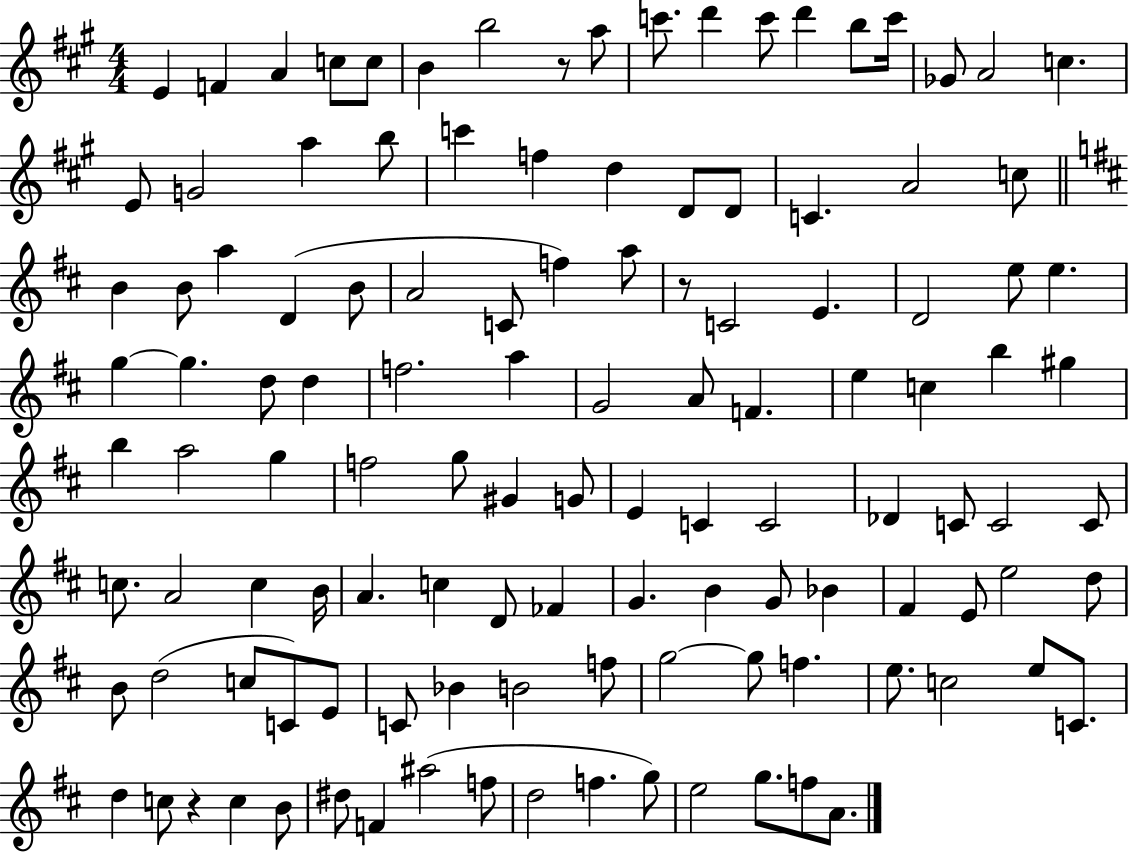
E4/q F4/q A4/q C5/e C5/e B4/q B5/h R/e A5/e C6/e. D6/q C6/e D6/q B5/e C6/s Gb4/e A4/h C5/q. E4/e G4/h A5/q B5/e C6/q F5/q D5/q D4/e D4/e C4/q. A4/h C5/e B4/q B4/e A5/q D4/q B4/e A4/h C4/e F5/q A5/e R/e C4/h E4/q. D4/h E5/e E5/q. G5/q G5/q. D5/e D5/q F5/h. A5/q G4/h A4/e F4/q. E5/q C5/q B5/q G#5/q B5/q A5/h G5/q F5/h G5/e G#4/q G4/e E4/q C4/q C4/h Db4/q C4/e C4/h C4/e C5/e. A4/h C5/q B4/s A4/q. C5/q D4/e Fb4/q G4/q. B4/q G4/e Bb4/q F#4/q E4/e E5/h D5/e B4/e D5/h C5/e C4/e E4/e C4/e Bb4/q B4/h F5/e G5/h G5/e F5/q. E5/e. C5/h E5/e C4/e. D5/q C5/e R/q C5/q B4/e D#5/e F4/q A#5/h F5/e D5/h F5/q. G5/e E5/h G5/e. F5/e A4/e.